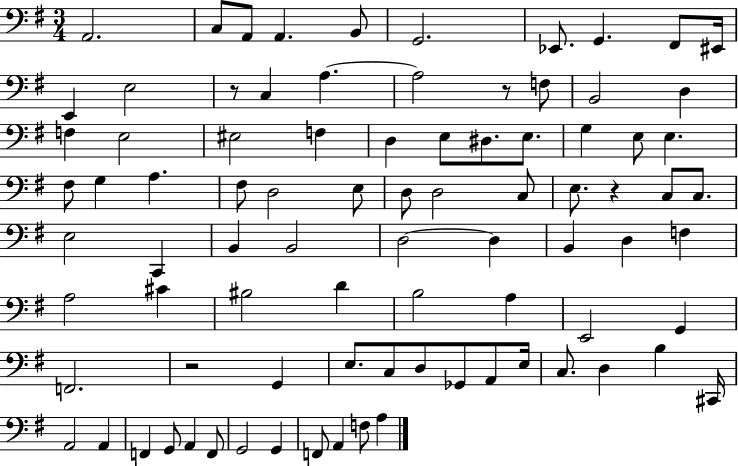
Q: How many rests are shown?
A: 4